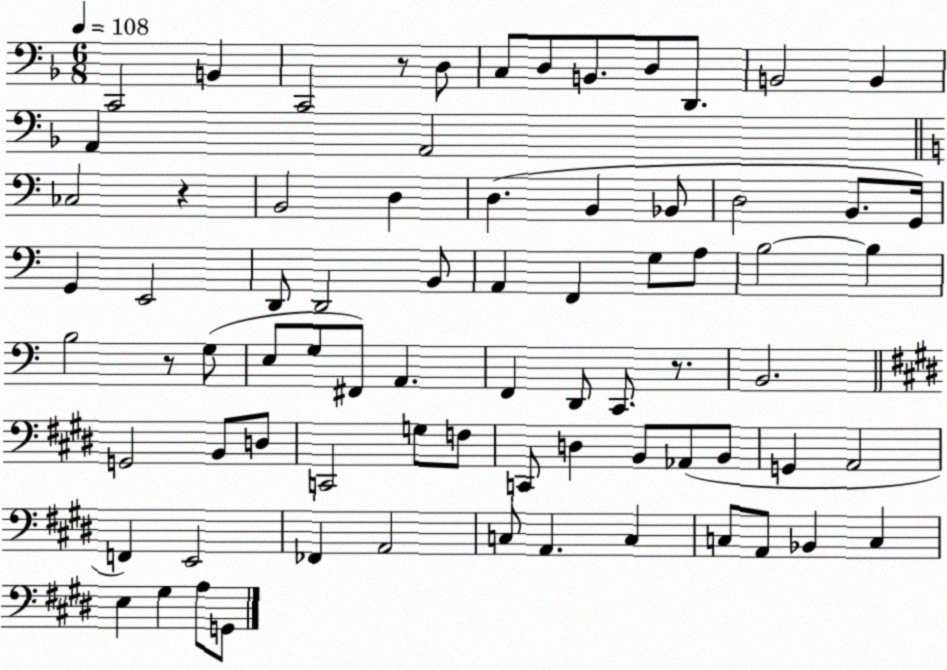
X:1
T:
M:6/8
L:1/8
Q:1/4=108
K:F clef=bass
C,,4 =B,,2 | C,,4 z D, | C, D, =B,,3/2 D, D,,3/2 | =B,,4 =B,,2 |
A,,2 A,,4 ||
K:C clef=bass
_C,4 z2 | B,,4 D,2 | (D,3 B,,2 _B,, | D,4 B,,3/2 G,,/2) |
G,,2 E,,4 | D,, D,,4 B,, | A,,2 F,,2 G, A, | B,4- B,2 |
B,4 z (G, | E, G, ^F,,) A,,3 | F,,2 D,, C,,3/2 z3/2 | B,,6 ||
K:E clef=bass
=G,,4 B,, =D, | =C,,4 =G, =F, | =C,, =D,2 B,, (_A,, B,, | =G,,2 A,,4 |
=F,,2) E,,4 | _F,,2 A,,4 | =C, A,,3 =C,2 | =C, A,, _B,,2 =C,2 |
E,2 G,2 A, =G,, |]